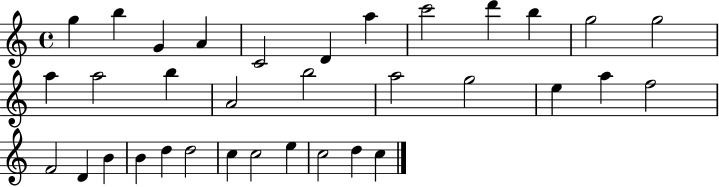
G5/q B5/q G4/q A4/q C4/h D4/q A5/q C6/h D6/q B5/q G5/h G5/h A5/q A5/h B5/q A4/h B5/h A5/h G5/h E5/q A5/q F5/h F4/h D4/q B4/q B4/q D5/q D5/h C5/q C5/h E5/q C5/h D5/q C5/q